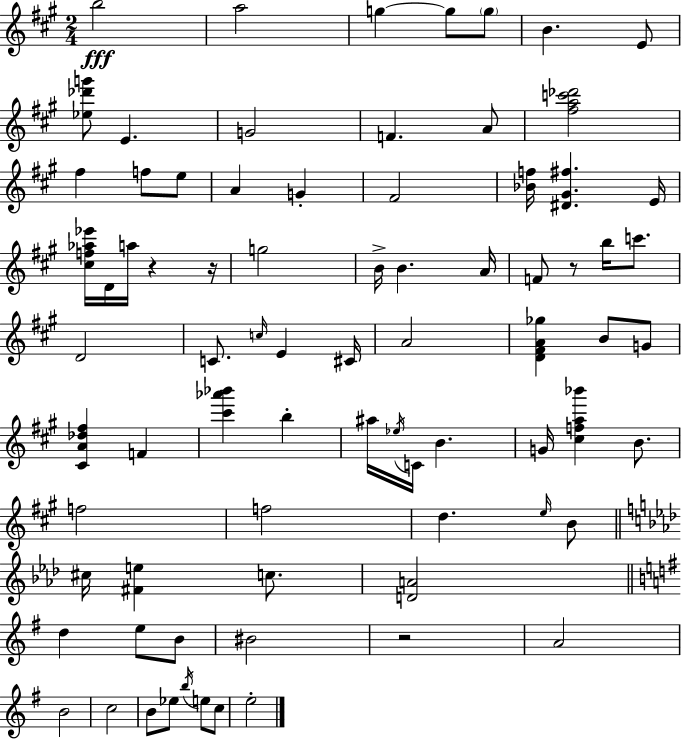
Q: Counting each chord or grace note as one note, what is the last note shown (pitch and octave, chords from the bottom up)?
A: E5